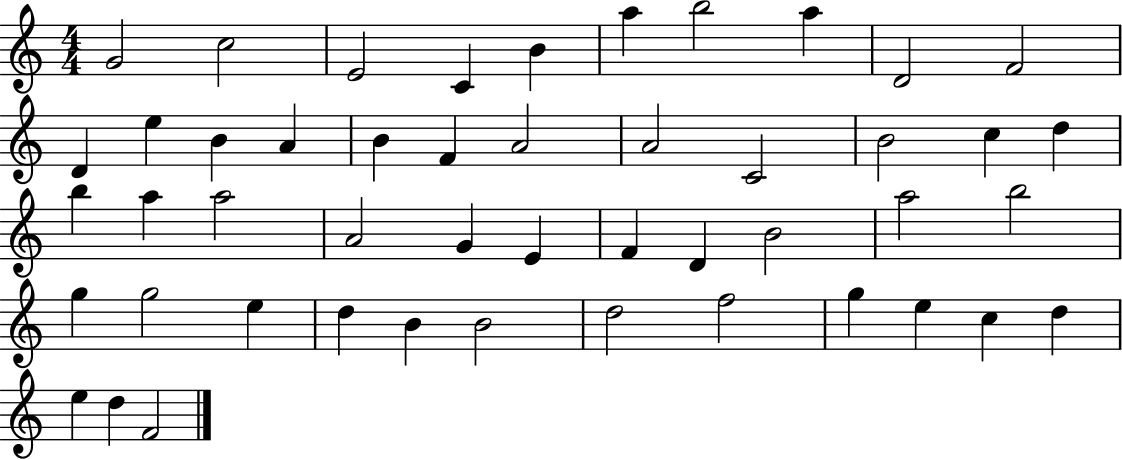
{
  \clef treble
  \numericTimeSignature
  \time 4/4
  \key c \major
  g'2 c''2 | e'2 c'4 b'4 | a''4 b''2 a''4 | d'2 f'2 | \break d'4 e''4 b'4 a'4 | b'4 f'4 a'2 | a'2 c'2 | b'2 c''4 d''4 | \break b''4 a''4 a''2 | a'2 g'4 e'4 | f'4 d'4 b'2 | a''2 b''2 | \break g''4 g''2 e''4 | d''4 b'4 b'2 | d''2 f''2 | g''4 e''4 c''4 d''4 | \break e''4 d''4 f'2 | \bar "|."
}